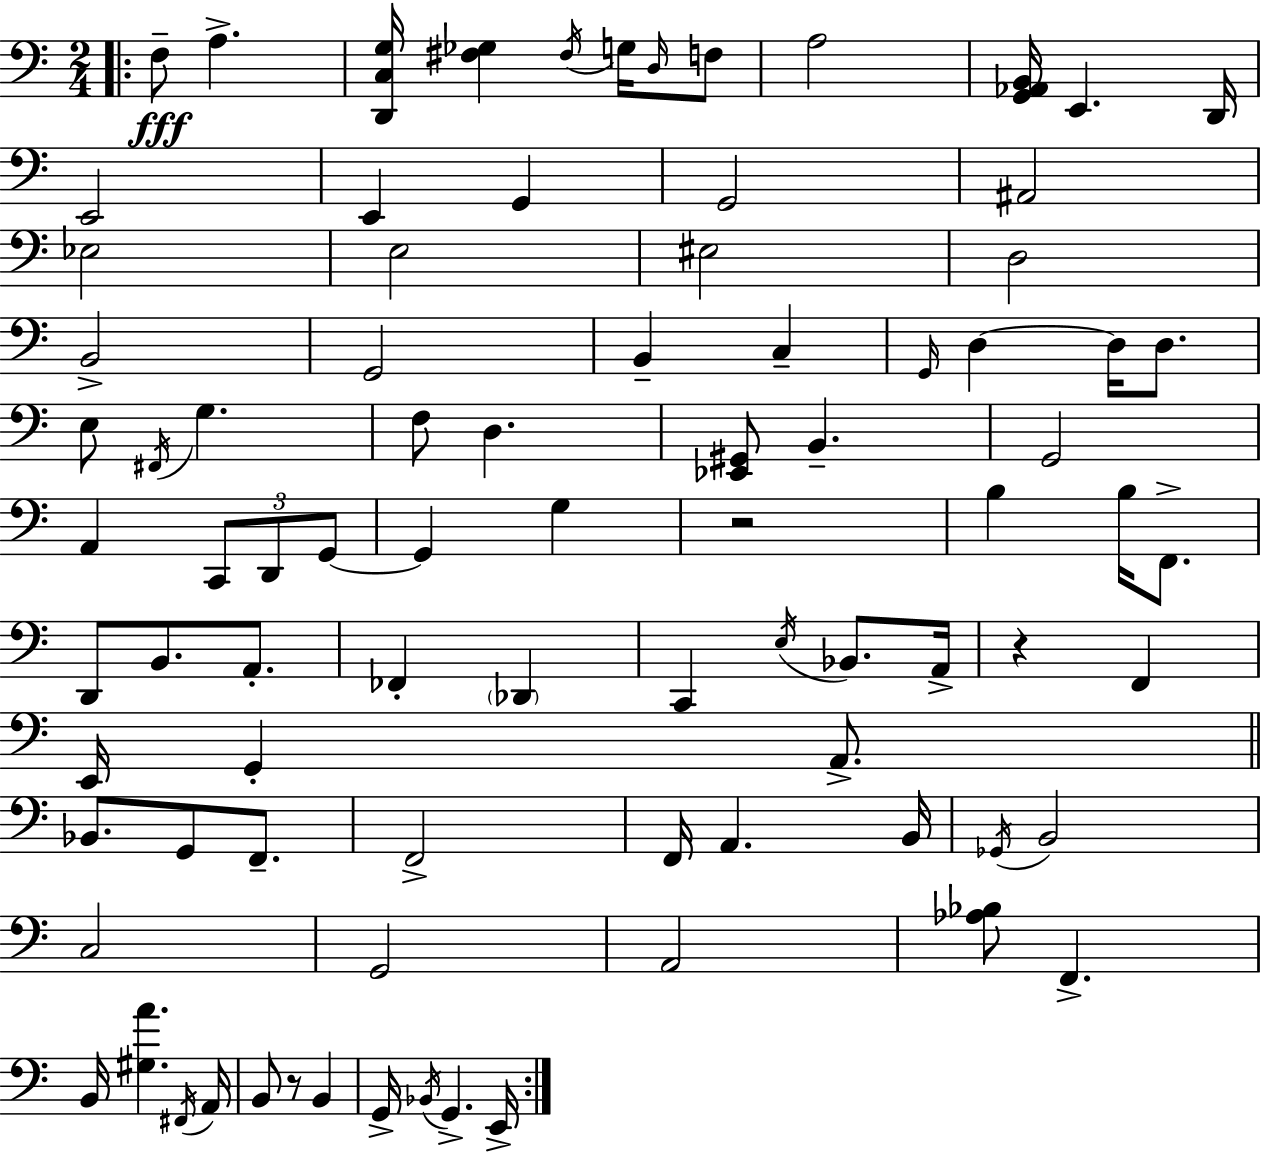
F3/e A3/q. [D2,C3,G3]/s [F#3,Gb3]/q {F#3/s} G3/s {D3/s} F3/e A3/h [G2,Ab2,B2]/s E2/q. D2/s E2/h E2/q G2/q G2/h A#2/h Eb3/h E3/h E#3/h D3/h B2/h G2/h B2/q C3/q {G2/s} D3/q D3/s D3/e. E3/e {F#2/s} G3/q. F3/e D3/q. [Eb2,G#2]/e B2/q. G2/h A2/q 3(C2/e D2/e G2/e) G2/q G3/q R/h B3/q B3/s F2/e. D2/e B2/e. A2/e. Fb2/q Db2/q C2/q {E3/s} Bb2/e. A2/s R/q F2/q E2/s G2/q A2/e. Bb2/e. G2/e F2/e. F2/h F2/s A2/q. B2/s {Gb2/s} B2/h C3/h G2/h A2/h [Ab3,Bb3]/e F2/q. B2/s [G#3,A4]/q. {F#2/s} A2/s B2/e R/e B2/q G2/s {Bb2/s} G2/q. E2/s